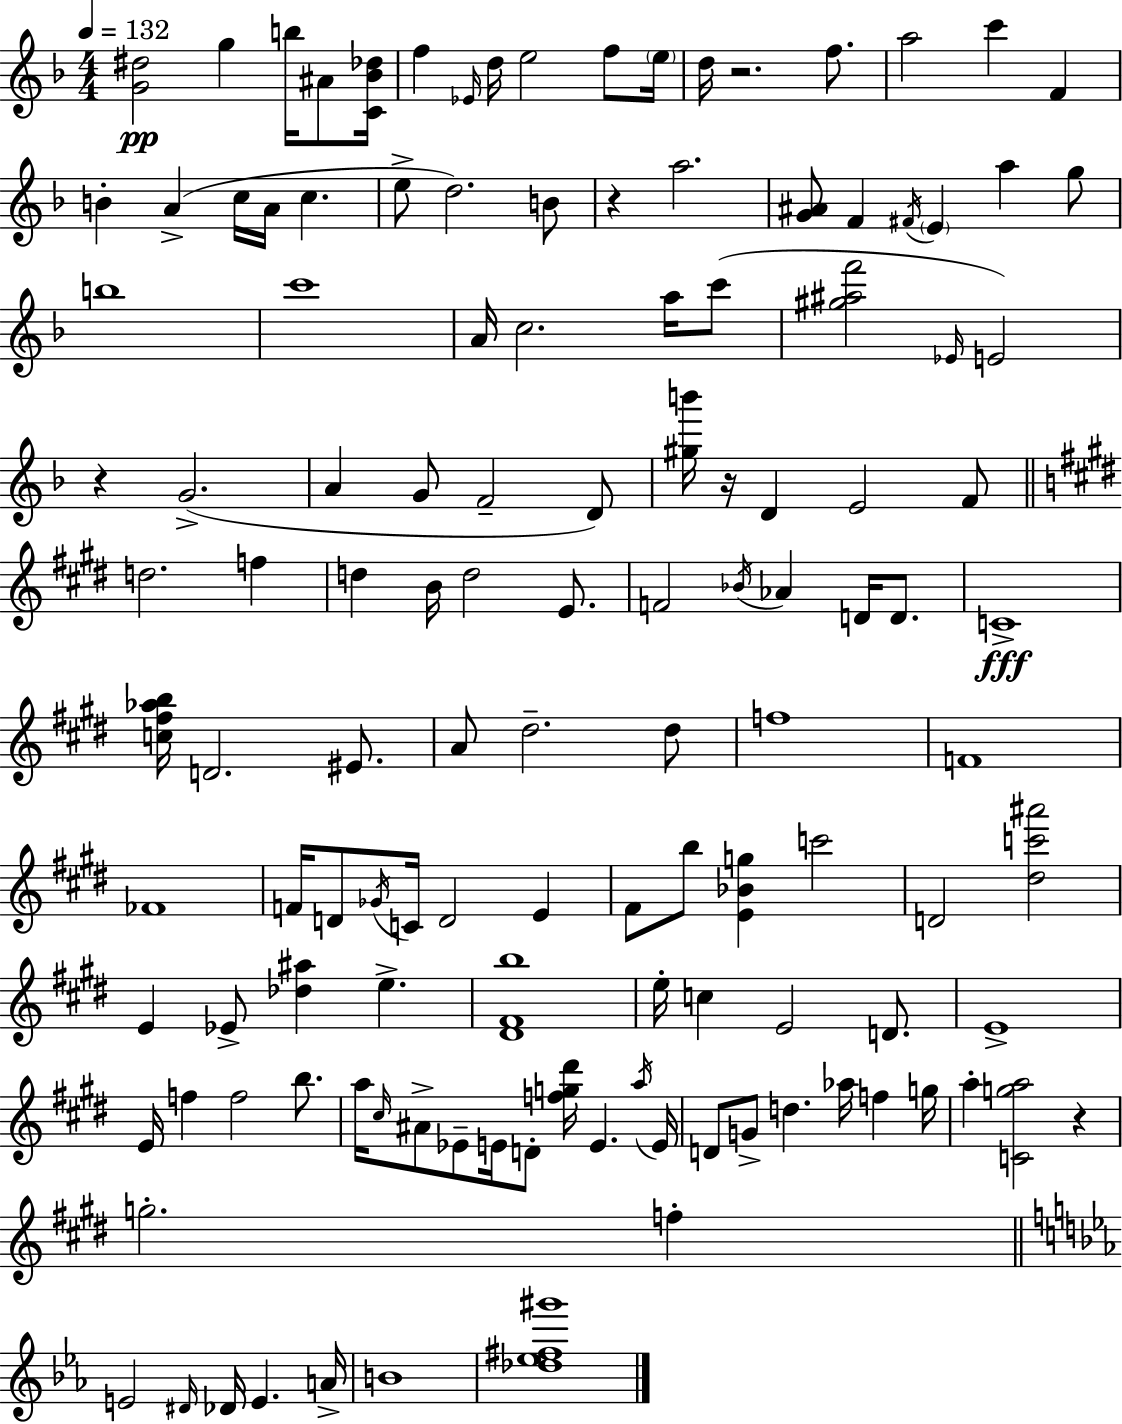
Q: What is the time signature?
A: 4/4